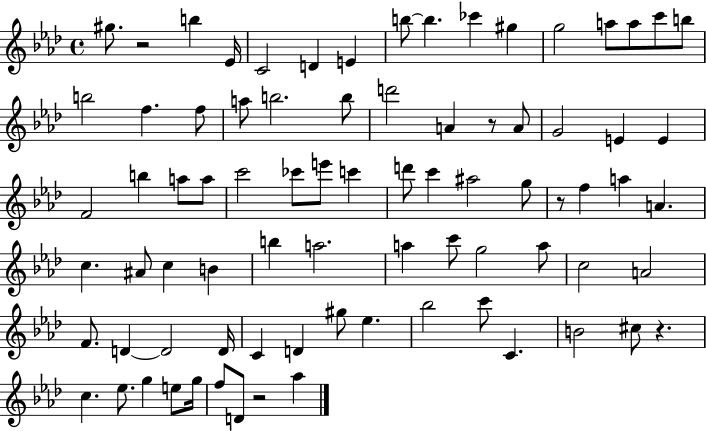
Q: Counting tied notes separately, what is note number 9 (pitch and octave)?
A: Cb6